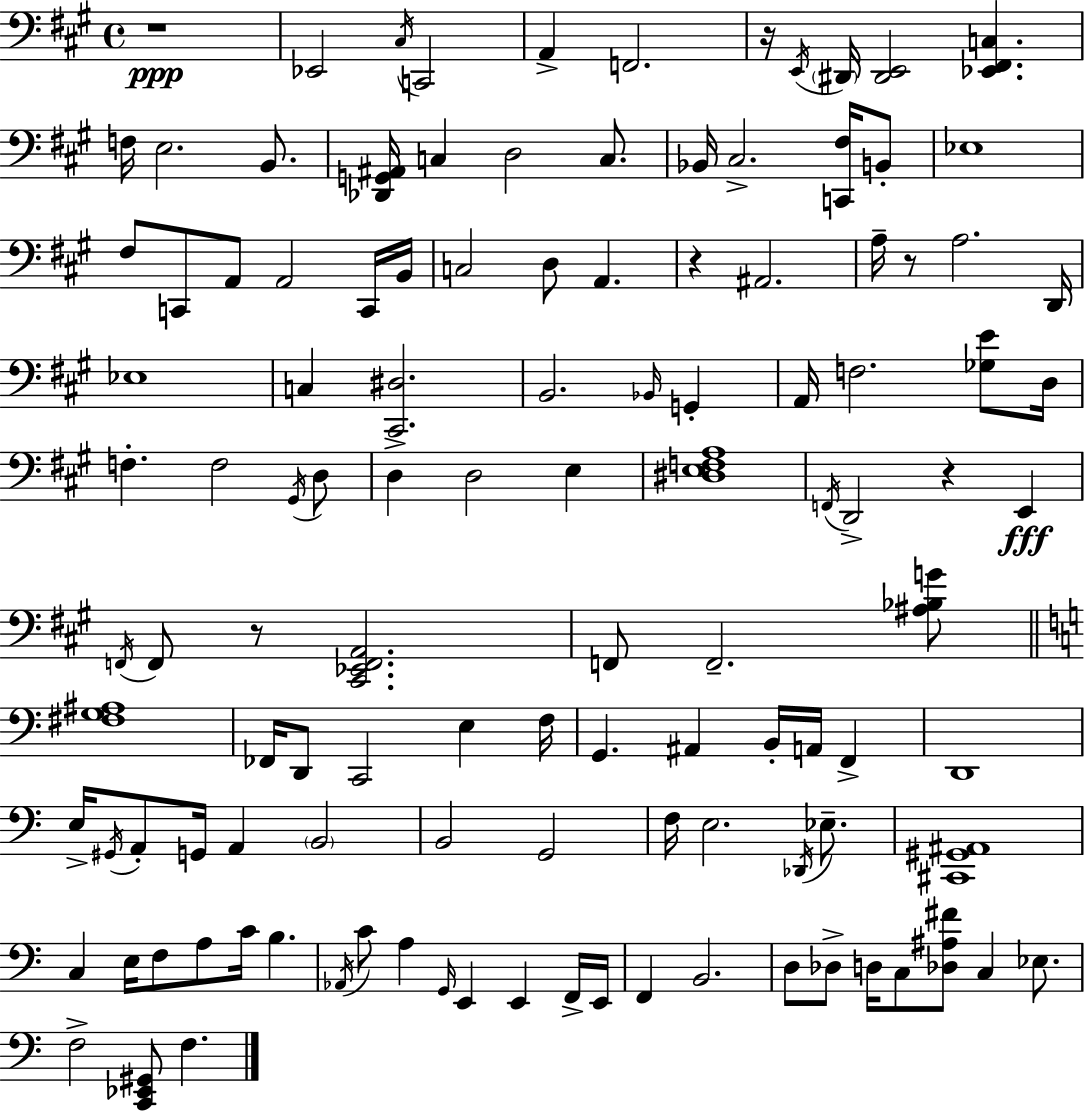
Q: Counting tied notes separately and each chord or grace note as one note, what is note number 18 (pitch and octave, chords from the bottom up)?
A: C#3